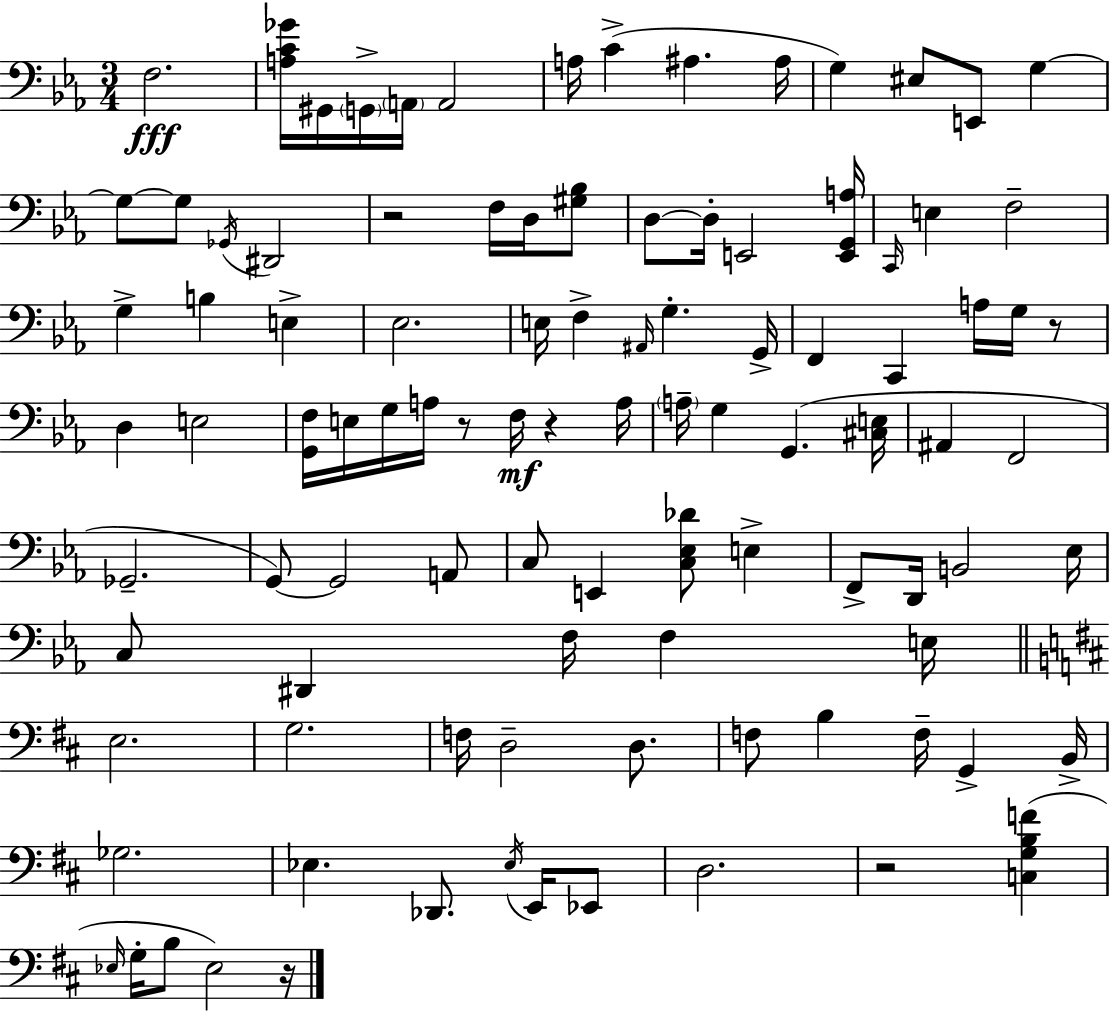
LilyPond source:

{
  \clef bass
  \numericTimeSignature
  \time 3/4
  \key c \minor
  f2.\fff | <a c' ges'>16 gis,16 \parenthesize g,16-> \parenthesize a,16 a,2 | a16 c'4->( ais4. ais16 | g4) eis8 e,8 g4~ | \break g8~ g8 \acciaccatura { ges,16 } dis,2 | r2 f16 d16 <gis bes>8 | d8~ d16-. e,2 <e, g, a>16 | \grace { c,16 } e4 f2-- | \break g4-> b4 e4-> | ees2. | e16 f4-> \grace { ais,16 } g4.-. g,16-> | f,4 c,4 a16 g16 r8 | \break d4 e2 | <g, f>16 e16 g16 a16 r8 f16\mf r4 a16 | \parenthesize a16-- g4 g,4.( <cis e>16 | ais,4 f,2 | \break ges,2.-- | g,8~) g,2 a,8 | c8 e,4 <c ees des'>8 e4-> | f,8-> d,16 b,2 ees16 | \break c8 dis,4 f16 f4 e16 | \bar "||" \break \key d \major e2. | g2. | f16 d2-- d8. | f8 b4 f16-- g,4-> b,16-> | \break ges2. | ees4. des,8. \acciaccatura { ees16 } e,16 ees,8 | d2. | r2 <c g b f'>4( | \break \grace { ees16 } g16-. b8 ees2) r16 | \bar "|."
}